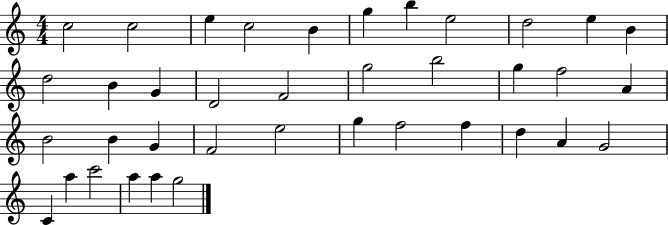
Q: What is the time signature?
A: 4/4